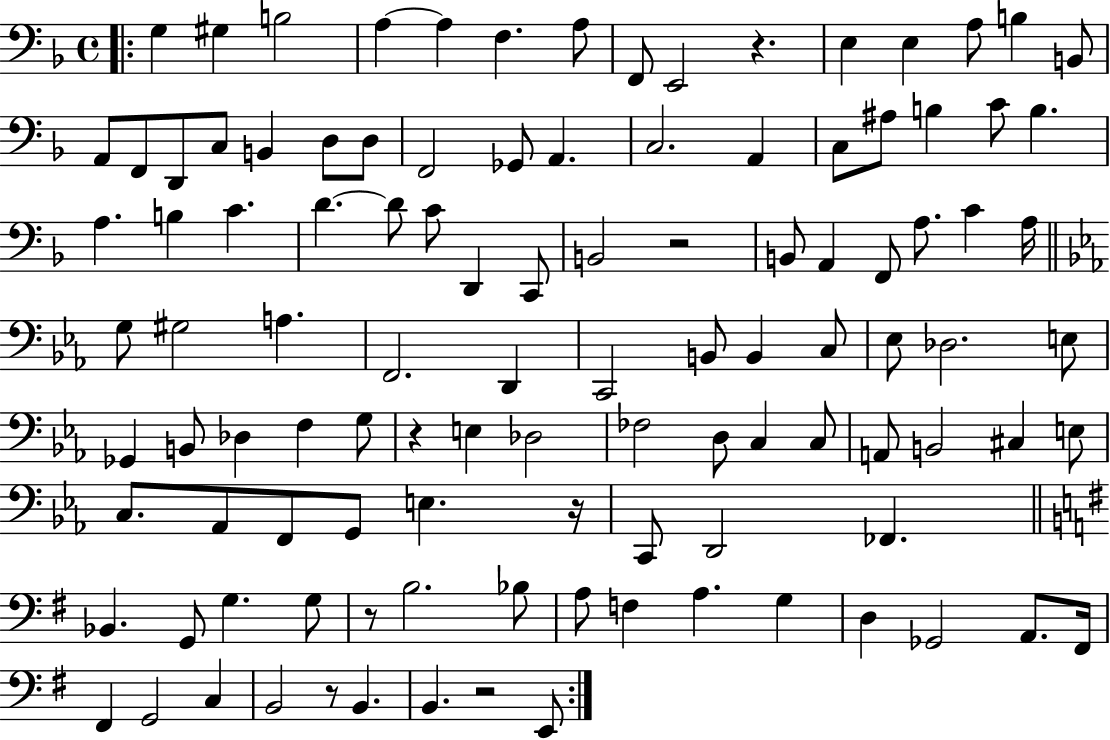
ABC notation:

X:1
T:
M:C
L:1/8
K:F clef=bass
|: G,2 ^G,2 =B,4 | A,2- A,2 F,3 A, | F,, E,,4 z3 | E,2 E,2 A, =B,2 =B,, |
A,, F,, D,, C, =B,,2 D, D, | F,,4 _G,, A,,3 | C,6 A,,2 | C, ^A, =B,2 C =B,3 |
A,3 =B,2 C3 | D3- D C D,,2 C,, | =B,,4 z4 | =B,, A,,2 F,, A,3/2 C2 A,/2 ||
K:Cm clef=bass
G, ^G,4 =A,3 | F,,6 D,,2 | C,,4 =B,, =B,,2 C, | E, _D,6 =E, |
_G,,2 =B,, _D,2 F,2 =G, | z2 =E,2 _D,4 | _F,4 D, C,2 C, | =A,, =B,,4 ^C,2 =E, |
C,3/2 A,, F,, G,, =E,3 z/2 | C,, D,,4 _F,,3 ||
K:Em clef=bass
_B,,3 G,, G,3 G, | z B,6 _B, | A, =F,2 A,3 G,2 | D,2 _G,,4 A,,3/2 F,,/2 |
F,,2 G,,4 C,2 | B,,4 z B,,3 | B,,3 z4 E,, :|